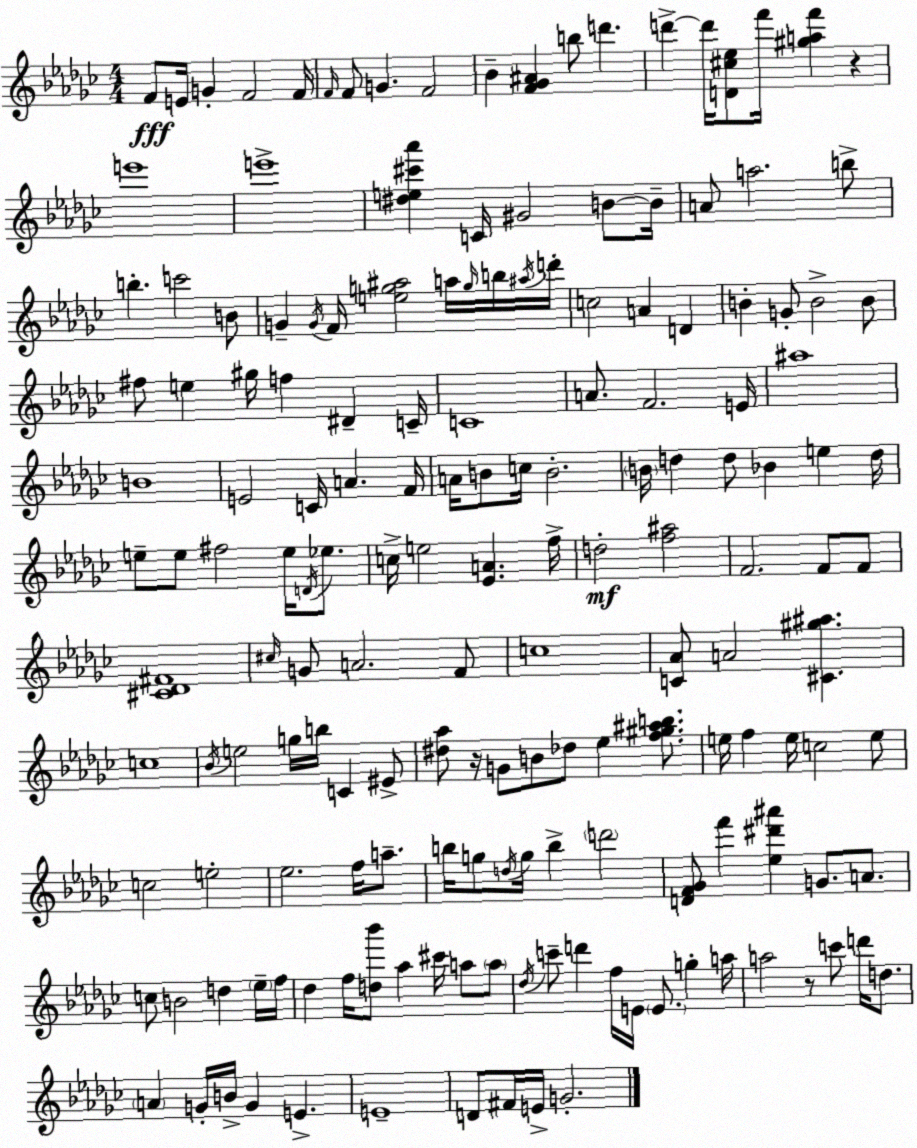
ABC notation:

X:1
T:
M:4/4
L:1/8
K:Ebm
!fff!F =E/2 .=G2 F4 F/2 | {F/2} F =G3 F4 | !tenuto!B2 [FG^A]2 =b =d'3 | !accent!=d'2- =d'/2 [=D^ce] f'/2 [^g=af']2 z2 |
=e'8 | !accent!=e'8 | [^d=e^c'a']2 =C/2 ^G4 =B- !tenuto!=B/2 | =A =a6 !accent!=b |
.=b3 =c'4 =B | !tenuto!=G2 {/=G/2} F/2 [=e=g^a]4 =a/2 {=g/2} =b/2 {/^a/2} .=d'/2 | =c4 =A2 =D2 | .=B2 .=G !accent!=B4 =B |
^f =e2 ^g/2 =f2 !tenuto!^D2 !tenuto!=C/2 | =C8 | =A3/2 F6 =E/2 | ^a8 |
=B8 | =E4 =C/2 =A3 F/2 | =A/2 =B =c/2 .=B6 | =B/2 =d2 =d _B2 =e2 =d/2 |
!tenuto!=e =e ^f4 =e/2 {/=D/2} _e3/2 | !accent!=c/2 =e4 [_E=A]3 !accent!f/2 | !mf!.=d4 [f^a]4 | F6 F F |
[^CD^F]8 | {^c/2} =G =A6 F | =c8 | [=CA] =A4 [^C^g^a]3 |
=c8 | {/B/2} =e4 =g/2 =b/2 =C2 !accent!^E | [^da] z/2 =G =B _d e2 [f^g^a=b]3/2 | =e/2 f2 =e/2 =c4 =e |
=c4 .=e4 | e6 f/2 !tenuto!=a3/2 | =b/2 =g {/=d/2} =g/2 !accent!=b2 =d'4 | [=DFG] f'2 [e^d'^a']2 =G3/2 =A3/2 |
=c =B4 =d2 !tenuto!e/2 f/2 | d2 f/2 [=db'] a2 ^c'/2 =a =a | {/d/2} !tenuto!=c' =d'2 f/2 =E/2 =E3/2 .=g2 =a/2 | =a4 z =c' =d'/2 =d3/2 |
=A2 .=G/2 !accent!=B/2 =G2 !accent!=E3 | !tenuto!=E8 | =D ^F/2 !accent!=E/2 .=G6 |]